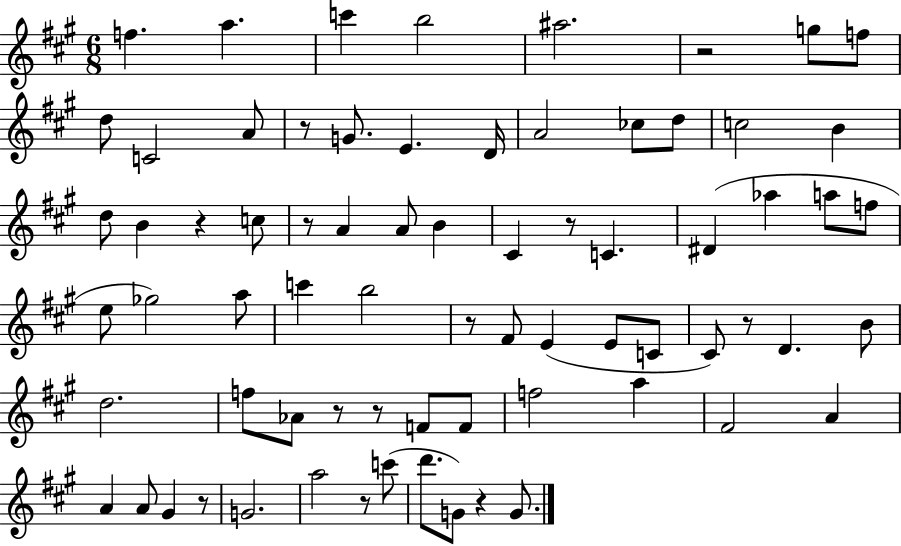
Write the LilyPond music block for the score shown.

{
  \clef treble
  \numericTimeSignature
  \time 6/8
  \key a \major
  f''4. a''4. | c'''4 b''2 | ais''2. | r2 g''8 f''8 | \break d''8 c'2 a'8 | r8 g'8. e'4. d'16 | a'2 ces''8 d''8 | c''2 b'4 | \break d''8 b'4 r4 c''8 | r8 a'4 a'8 b'4 | cis'4 r8 c'4. | dis'4( aes''4 a''8 f''8 | \break e''8 ges''2) a''8 | c'''4 b''2 | r8 fis'8 e'4( e'8 c'8 | cis'8) r8 d'4. b'8 | \break d''2. | f''8 aes'8 r8 r8 f'8 f'8 | f''2 a''4 | fis'2 a'4 | \break a'4 a'8 gis'4 r8 | g'2. | a''2 r8 c'''8( | d'''8. g'8) r4 g'8. | \break \bar "|."
}